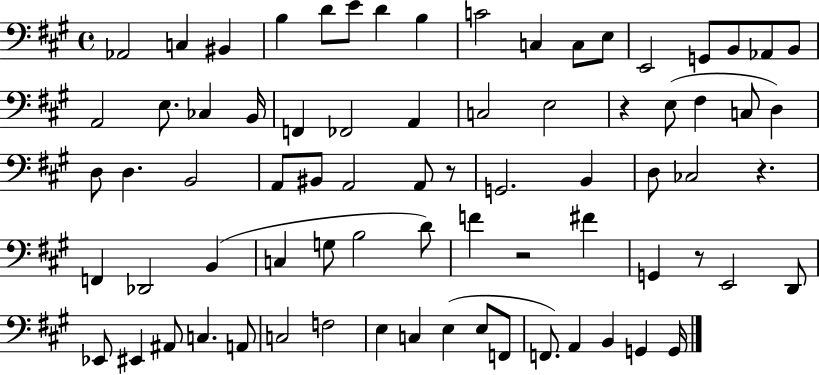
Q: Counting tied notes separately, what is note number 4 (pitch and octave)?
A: B3